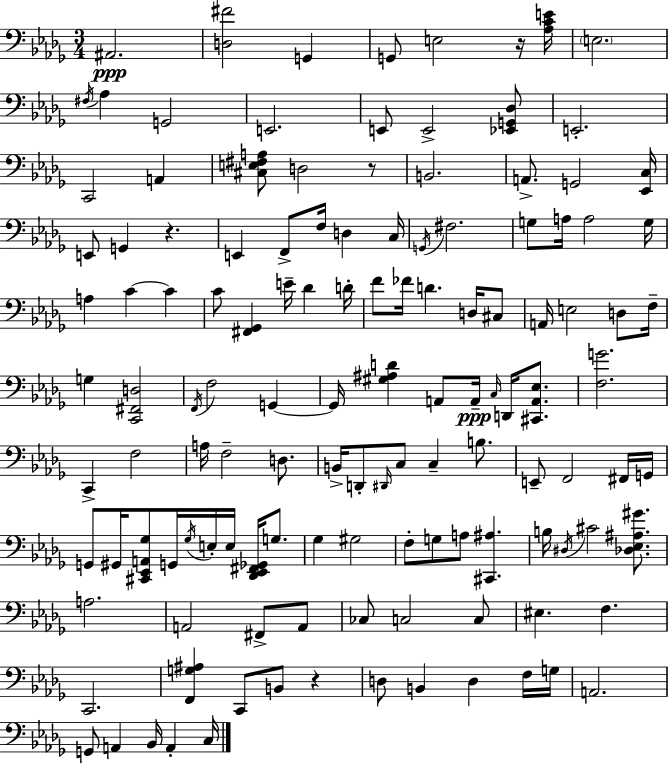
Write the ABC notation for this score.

X:1
T:
M:3/4
L:1/8
K:Bbm clef=bass
!ppp!^A,,6 | [=D,^F]4 =G,,2 | =G,, =E,4 z/2 [A,C=E]/2 | =E,6 |
{/^F,/2} A,2 =G,,4 | =E,,6 | =E,, !accent!=E,,4 [_E,,=G,,D,] | .=E,,6 |
C,,4 =A,,2 | [^C,=E,^F,=A,] =D,4 z | =B,,6 | !accent!=A,,3/2 =G,,4 [E,,C,]/2 |
=E,, =G,,2 z3 | =E,,2 !accent!F,, F,/2 =D,2 C,/2 | {/=G,,/2} ^F,6 | =G, =A,/2 =A,4 =G,/2 |
=A,2 C2- C2 | C [^F,,G,,]2 !tenuto!=E/2 D2 .=D/2 | F _F/2 =D3 =D,/2 ^C, | =A,,/2 =E,4 =D, !tenuto!F,/2 |
=G,2 [C,,^F,,=D,]4 | {/F,,/2} F,4 =G,,2- | =G,,/2 [^G,^A,=D]2 =A,, !ppp!!tenuto!=A,,/2 {C,/2} =D,,/2 [^C,,=A,,E,]3/2 | [F,=G]6 |
!accent!C,,2 F,4 | =A,/2 !tenuto!F,4 =D,3/2 | !accent!=B,,/2 .=D,, {^D,,/2} C, !tenuto!C,2 =B,3/2 | !tenuto!=E,, F,,4 ^F,,/2 =G,,/2 |
=G,, ^G,,/2 [^C,,E,,=A,,_G,] =G,,/2 {/_G,/2} .=E,/2 =E,/2 [D,,_E,,^F,,_G,,]/2 =G,3/2 | G,2 ^G,4 | .F, =G, =A, [^C,,^A,]3 | =B,/2 {/^D,/2} ^C4 [_D,E,^A,^G]3/2 |
=A,6 | =A,,4 !accent!^F,, =A,, | _C, =C,4 =C, | ^E,3 F,3 |
C,,6 | [F,,=G,^A,]2 C,, =B,, z2 | =D, =B,,2 =D,2 F,/2 =G,/2 | =A,,6 |
=G,, =A,,2 B,,/2 .=A,,2 C,/2 |]